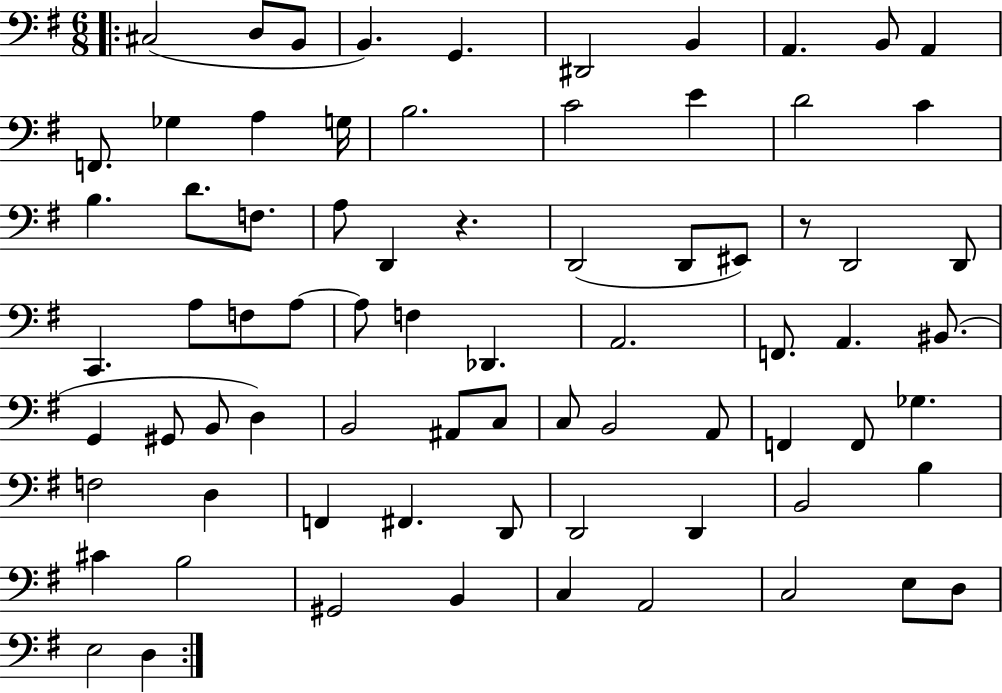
{
  \clef bass
  \numericTimeSignature
  \time 6/8
  \key g \major
  \repeat volta 2 { \bar ".|:" cis2( d8 b,8 | b,4.) g,4. | dis,2 b,4 | a,4. b,8 a,4 | \break f,8. ges4 a4 g16 | b2. | c'2 e'4 | d'2 c'4 | \break b4. d'8. f8. | a8 d,4 r4. | d,2( d,8 eis,8) | r8 d,2 d,8 | \break c,4. a8 f8 a8~ | a8 f4 des,4. | a,2. | f,8. a,4. bis,8.( | \break g,4 gis,8 b,8 d4) | b,2 ais,8 c8 | c8 b,2 a,8 | f,4 f,8 ges4. | \break f2 d4 | f,4 fis,4. d,8 | d,2 d,4 | b,2 b4 | \break cis'4 b2 | gis,2 b,4 | c4 a,2 | c2 e8 d8 | \break e2 d4 | }
}